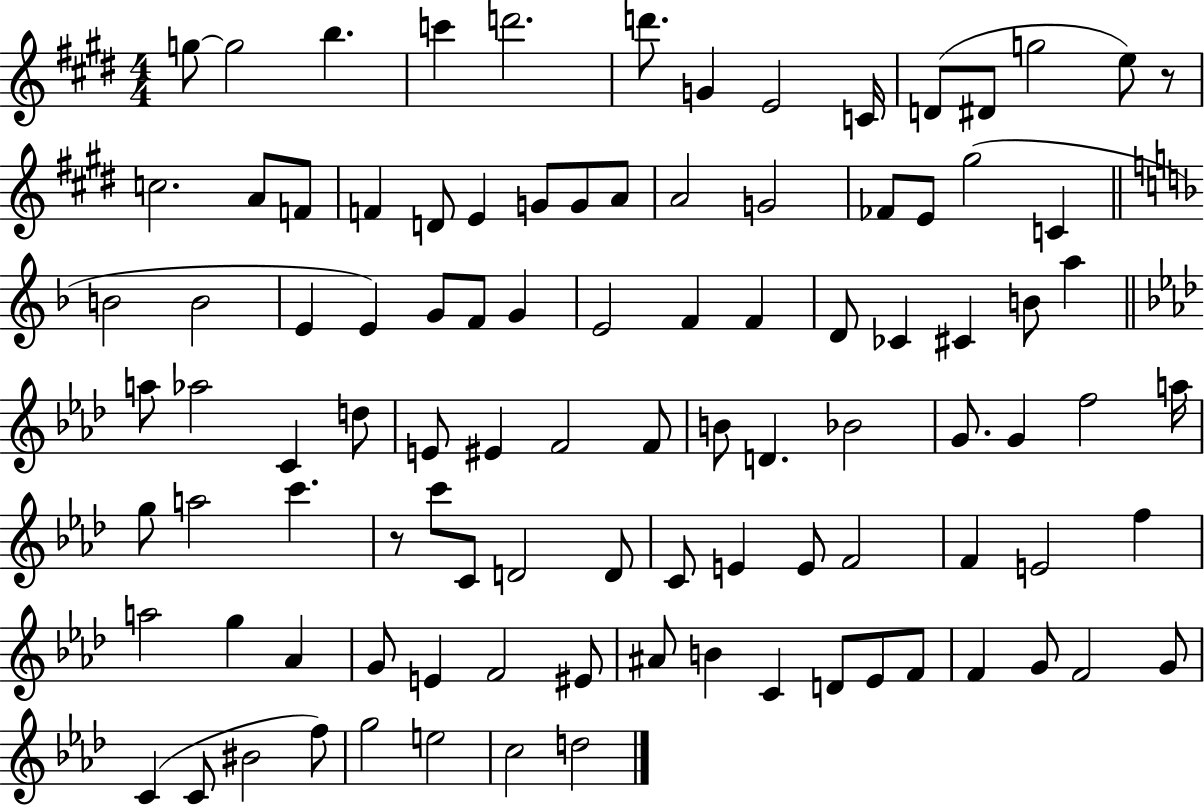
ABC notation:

X:1
T:
M:4/4
L:1/8
K:E
=g- =g4 b3 | =c'2 =d'6 | =d'3/2 =G2 E4 =C/2 | (=D ^D =g4 e) z |
=c6 A =F | =F2 =D E2 =G =G A | A4 =G4 | _F E (g4 =C2 ||
K:F
=B4 =B4 | E2 E2) G F G2 | E4 F2 F2 | D _C2 ^C2 =B a2 ||
K:Ab
=a _a4 C2 =d | =E ^E2 F4 F | =B =D3 _B4 | G3/2 G2 f4 =a/2 |
g =a4 c'3 | z c' C =D4 =D | C =E2 =E F4 | F2 =E4 f2 |
=a4 g2 _A2 | G =E2 F4 ^E | ^A =B2 C2 =D E F | F2 G F4 G |
(C2 C ^B4 f) | g4 =e4 | c4 =d4 |]